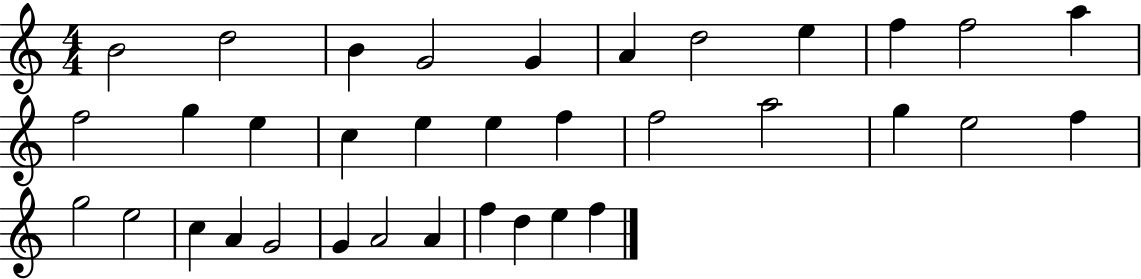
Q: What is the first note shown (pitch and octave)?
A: B4